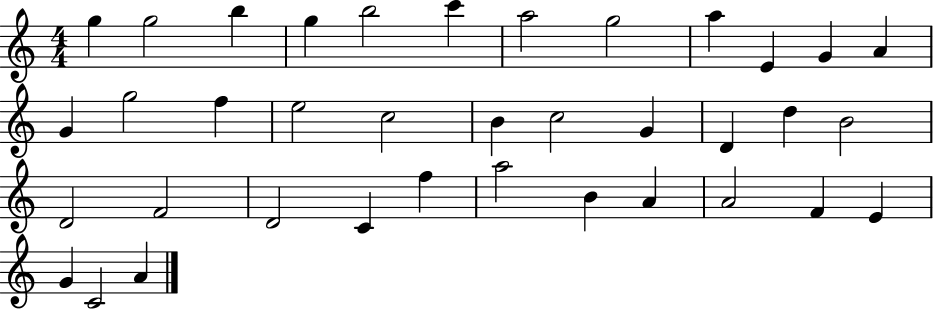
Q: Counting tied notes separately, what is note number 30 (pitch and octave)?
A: B4